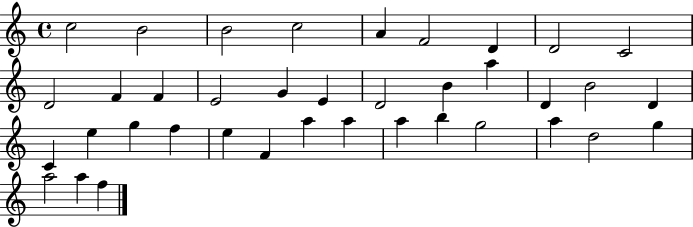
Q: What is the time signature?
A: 4/4